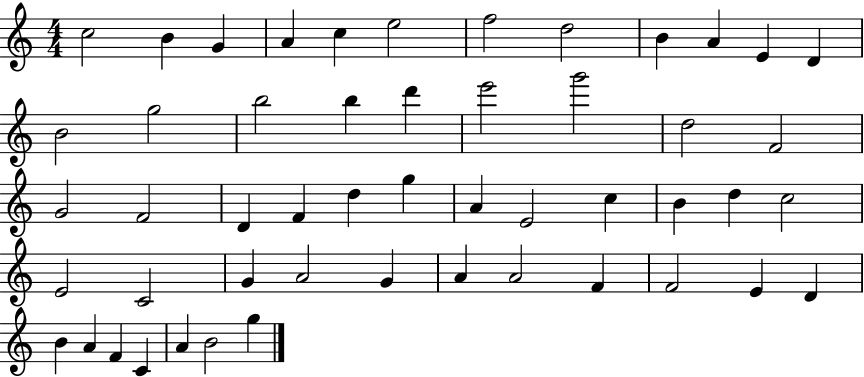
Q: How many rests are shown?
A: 0